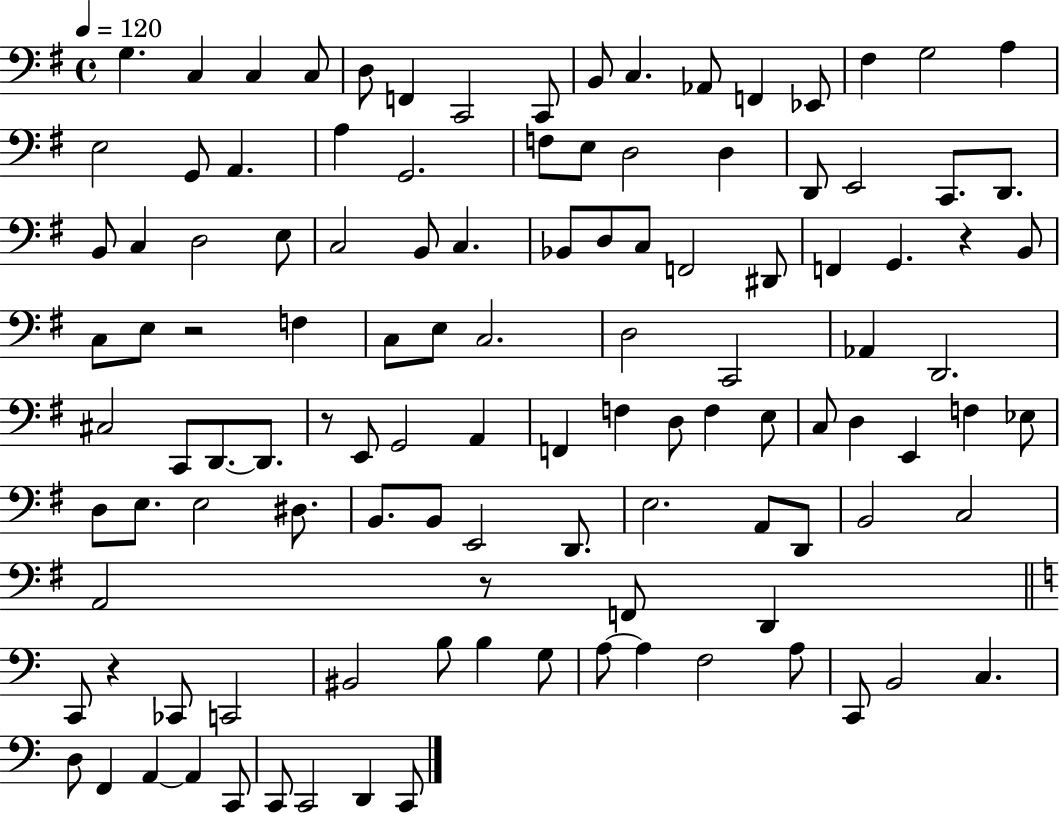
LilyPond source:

{
  \clef bass
  \time 4/4
  \defaultTimeSignature
  \key g \major
  \tempo 4 = 120
  g4. c4 c4 c8 | d8 f,4 c,2 c,8 | b,8 c4. aes,8 f,4 ees,8 | fis4 g2 a4 | \break e2 g,8 a,4. | a4 g,2. | f8 e8 d2 d4 | d,8 e,2 c,8. d,8. | \break b,8 c4 d2 e8 | c2 b,8 c4. | bes,8 d8 c8 f,2 dis,8 | f,4 g,4. r4 b,8 | \break c8 e8 r2 f4 | c8 e8 c2. | d2 c,2 | aes,4 d,2. | \break cis2 c,8 d,8.~ d,8. | r8 e,8 g,2 a,4 | f,4 f4 d8 f4 e8 | c8 d4 e,4 f4 ees8 | \break d8 e8. e2 dis8. | b,8. b,8 e,2 d,8. | e2. a,8 d,8 | b,2 c2 | \break a,2 r8 f,8 d,4 | \bar "||" \break \key a \minor c,8 r4 ces,8 c,2 | bis,2 b8 b4 g8 | a8~ a4 f2 a8 | c,8 b,2 c4. | \break d8 f,4 a,4~ a,4 c,8 | c,8 c,2 d,4 c,8 | \bar "|."
}